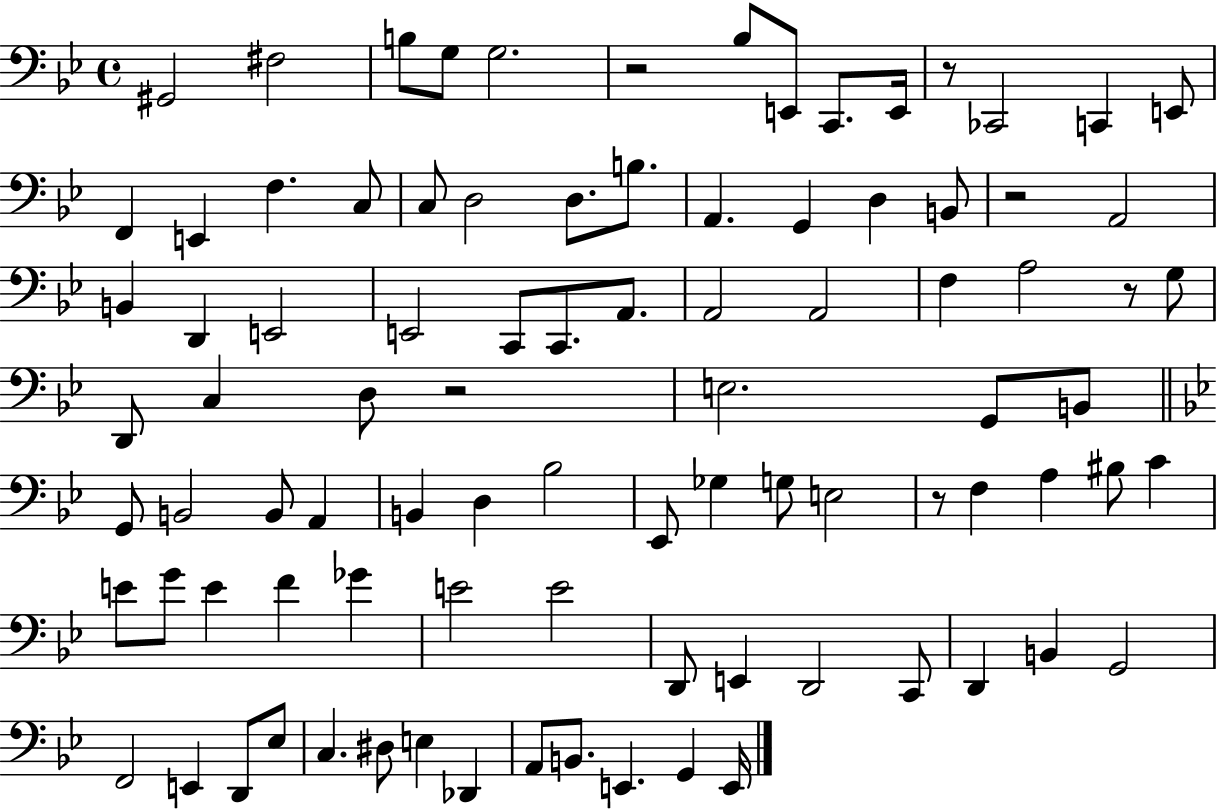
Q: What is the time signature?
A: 4/4